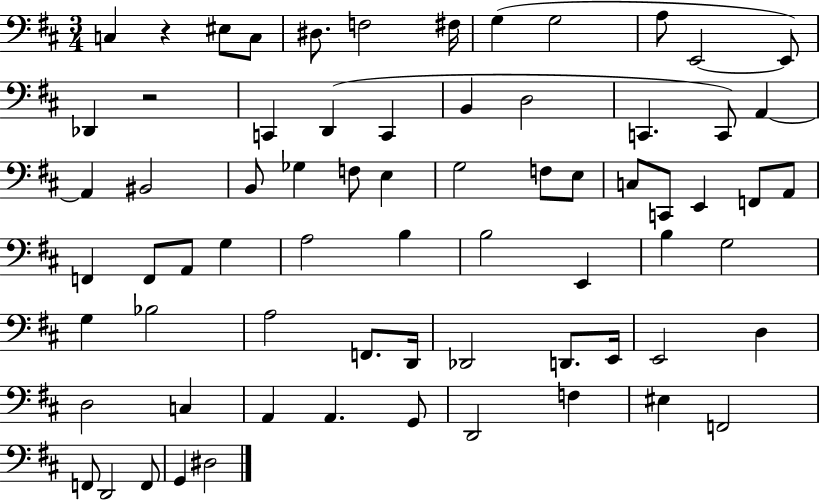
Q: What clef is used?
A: bass